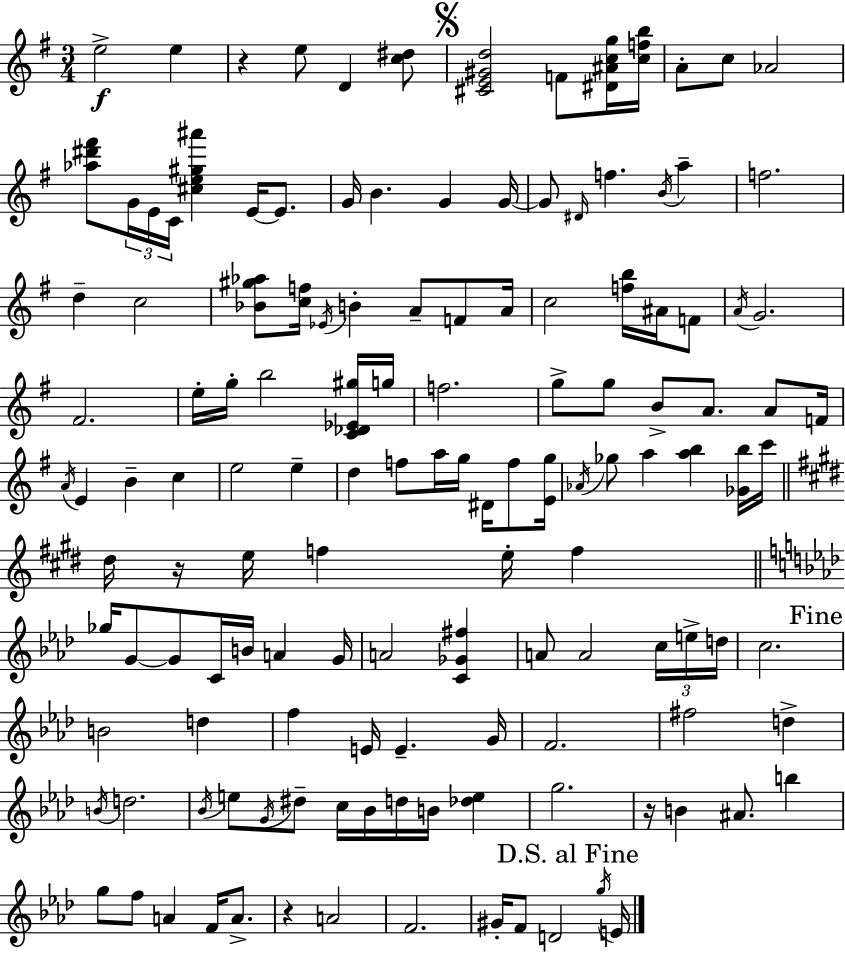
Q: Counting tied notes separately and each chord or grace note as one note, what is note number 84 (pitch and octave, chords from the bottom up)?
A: G4